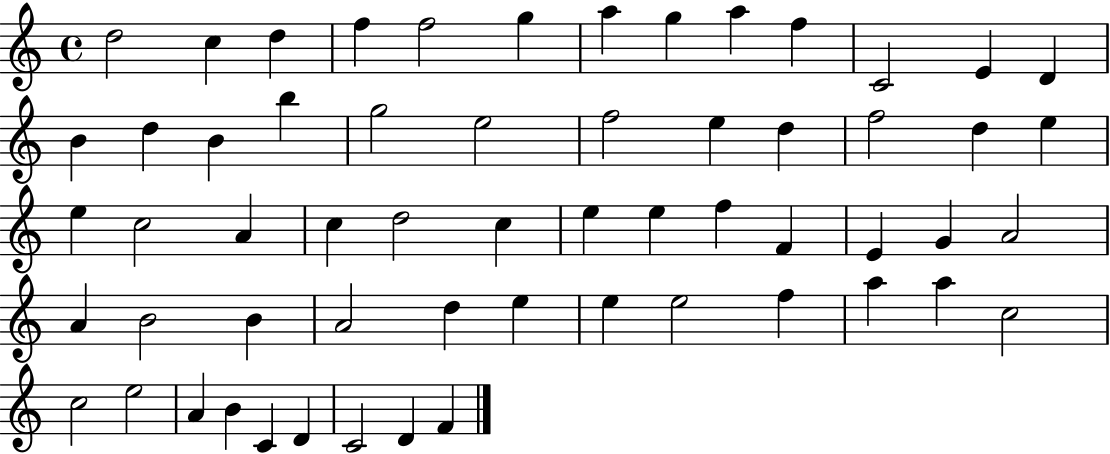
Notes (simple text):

D5/h C5/q D5/q F5/q F5/h G5/q A5/q G5/q A5/q F5/q C4/h E4/q D4/q B4/q D5/q B4/q B5/q G5/h E5/h F5/h E5/q D5/q F5/h D5/q E5/q E5/q C5/h A4/q C5/q D5/h C5/q E5/q E5/q F5/q F4/q E4/q G4/q A4/h A4/q B4/h B4/q A4/h D5/q E5/q E5/q E5/h F5/q A5/q A5/q C5/h C5/h E5/h A4/q B4/q C4/q D4/q C4/h D4/q F4/q